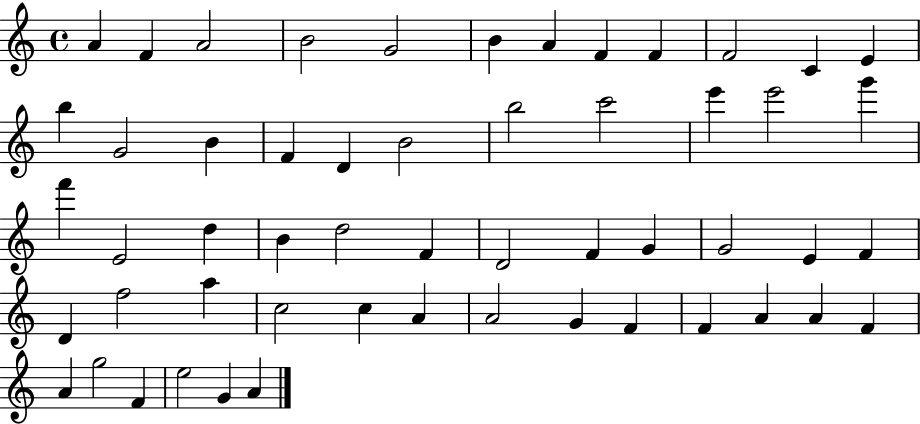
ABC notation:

X:1
T:
M:C
L:1/8
K:C
A2 F2 A4 | B4 G4 | B2 A2 F2 F2 | F4 C2 E2 |
b2 G4 B2 | F2 D2 B4 | b4 c'4 | e'2 e'4 g'2 |
f'2 E4 d2 | B2 d4 F2 | D4 F2 G2 | G4 E2 F2 |
D2 f4 a2 | c4 c2 A2 | A4 G2 F2 | F2 A2 A2 F2 |
A2 g4 F2 | e4 G2 A2 |]